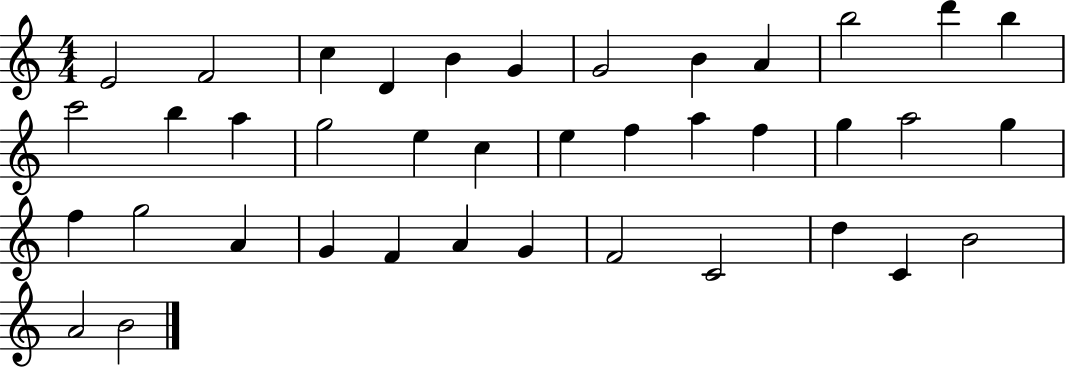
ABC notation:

X:1
T:
M:4/4
L:1/8
K:C
E4 F4 | c2 D2 B2 G2 | G4 B2 A2 | b4 d'2 b2 |
c'4 b2 a2 | g4 e2 c2 | e2 f2 a2 f2 | g2 a4 g2 |
f2 g4 A2 | G2 F2 A2 G2 | F4 C4 | d2 C2 B4 |
A4 B4 |]